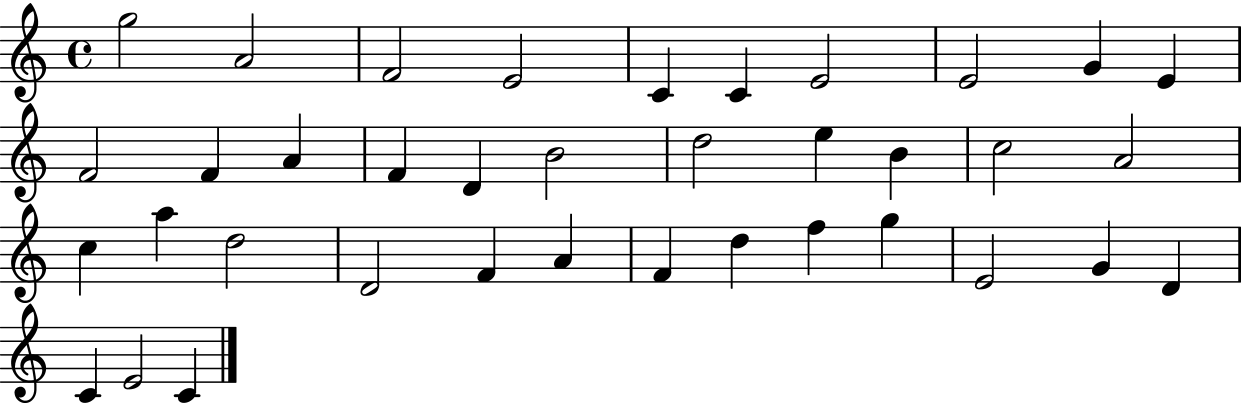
X:1
T:
M:C
L:1/8
K:C
g4 A4 | F4 E4 | C2 C2 E4 | E4 G2 E2 |
F4 F2 A2 | F2 D2 B4 | d4 e2 B2 | c4 A4 |
c2 a2 d4 | D4 F2 A2 | F2 d2 f2 g2 | E4 G2 D2 |
C2 E4 C2 |]